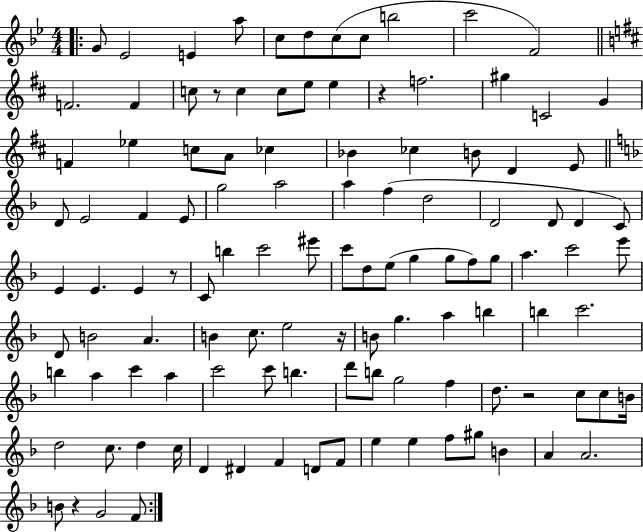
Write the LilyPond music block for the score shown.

{
  \clef treble
  \numericTimeSignature
  \time 4/4
  \key bes \major
  \repeat volta 2 { \bar ".|:" g'8 ees'2 e'4 a''8 | c''8 d''8 c''8( c''8 b''2 | c'''2 f'2) | \bar "||" \break \key b \minor f'2. f'4 | c''8 r8 c''4 c''8 e''8 e''4 | r4 f''2. | gis''4 c'2 g'4 | \break f'4 ees''4 c''8 a'8 ces''4 | bes'4 ces''4 b'8 d'4 e'8 | \bar "||" \break \key d \minor d'8 e'2 f'4 e'8 | g''2 a''2 | a''4 f''4( d''2 | d'2 d'8 d'4 c'8) | \break e'4 e'4. e'4 r8 | c'8 b''4 c'''2 eis'''8 | c'''8 d''8 e''8( g''4 g''8 f''8) g''8 | a''4. c'''2 e'''8 | \break d'8 b'2 a'4. | b'4 c''8. e''2 r16 | b'8 g''4. a''4 b''4 | b''4 c'''2. | \break b''4 a''4 c'''4 a''4 | c'''2 c'''8 b''4. | d'''8 b''8 g''2 f''4 | d''8. r2 c''8 c''8 b'16 | \break d''2 c''8. d''4 c''16 | d'4 dis'4 f'4 d'8 f'8 | e''4 e''4 f''8 gis''8 b'4 | a'4 a'2. | \break b'8 r4 g'2 f'8 | }
}